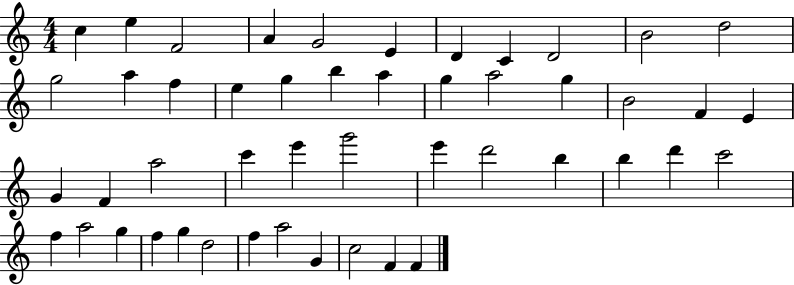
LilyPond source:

{
  \clef treble
  \numericTimeSignature
  \time 4/4
  \key c \major
  c''4 e''4 f'2 | a'4 g'2 e'4 | d'4 c'4 d'2 | b'2 d''2 | \break g''2 a''4 f''4 | e''4 g''4 b''4 a''4 | g''4 a''2 g''4 | b'2 f'4 e'4 | \break g'4 f'4 a''2 | c'''4 e'''4 g'''2 | e'''4 d'''2 b''4 | b''4 d'''4 c'''2 | \break f''4 a''2 g''4 | f''4 g''4 d''2 | f''4 a''2 g'4 | c''2 f'4 f'4 | \break \bar "|."
}